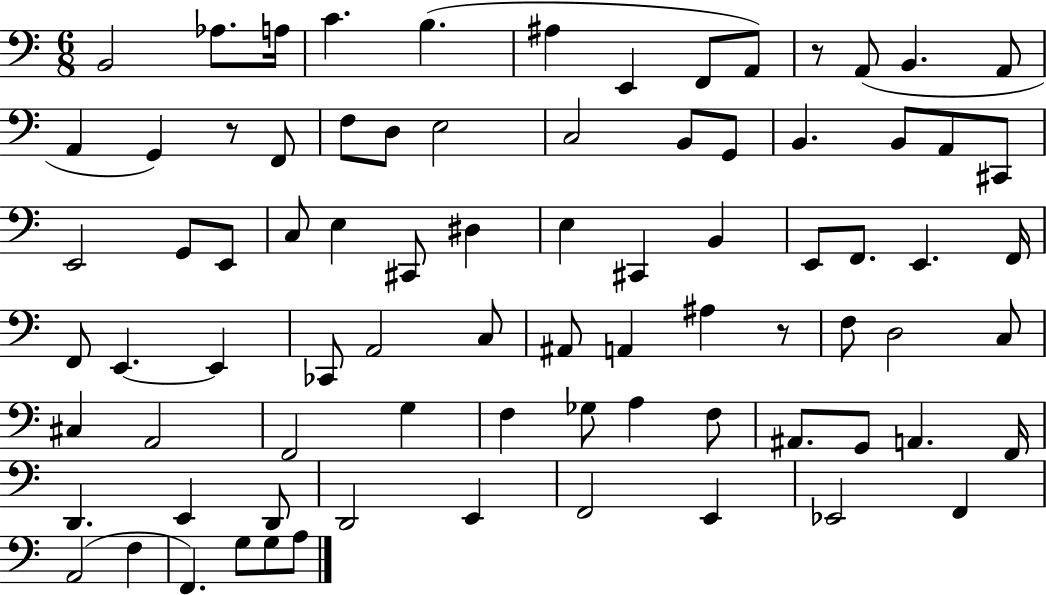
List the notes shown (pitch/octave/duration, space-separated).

B2/h Ab3/e. A3/s C4/q. B3/q. A#3/q E2/q F2/e A2/e R/e A2/e B2/q. A2/e A2/q G2/q R/e F2/e F3/e D3/e E3/h C3/h B2/e G2/e B2/q. B2/e A2/e C#2/e E2/h G2/e E2/e C3/e E3/q C#2/e D#3/q E3/q C#2/q B2/q E2/e F2/e. E2/q. F2/s F2/e E2/q. E2/q Cb2/e A2/h C3/e A#2/e A2/q A#3/q R/e F3/e D3/h C3/e C#3/q A2/h F2/h G3/q F3/q Gb3/e A3/q F3/e A#2/e. G2/e A2/q. F2/s D2/q. E2/q D2/e D2/h E2/q F2/h E2/q Eb2/h F2/q A2/h F3/q F2/q. G3/e G3/e A3/e